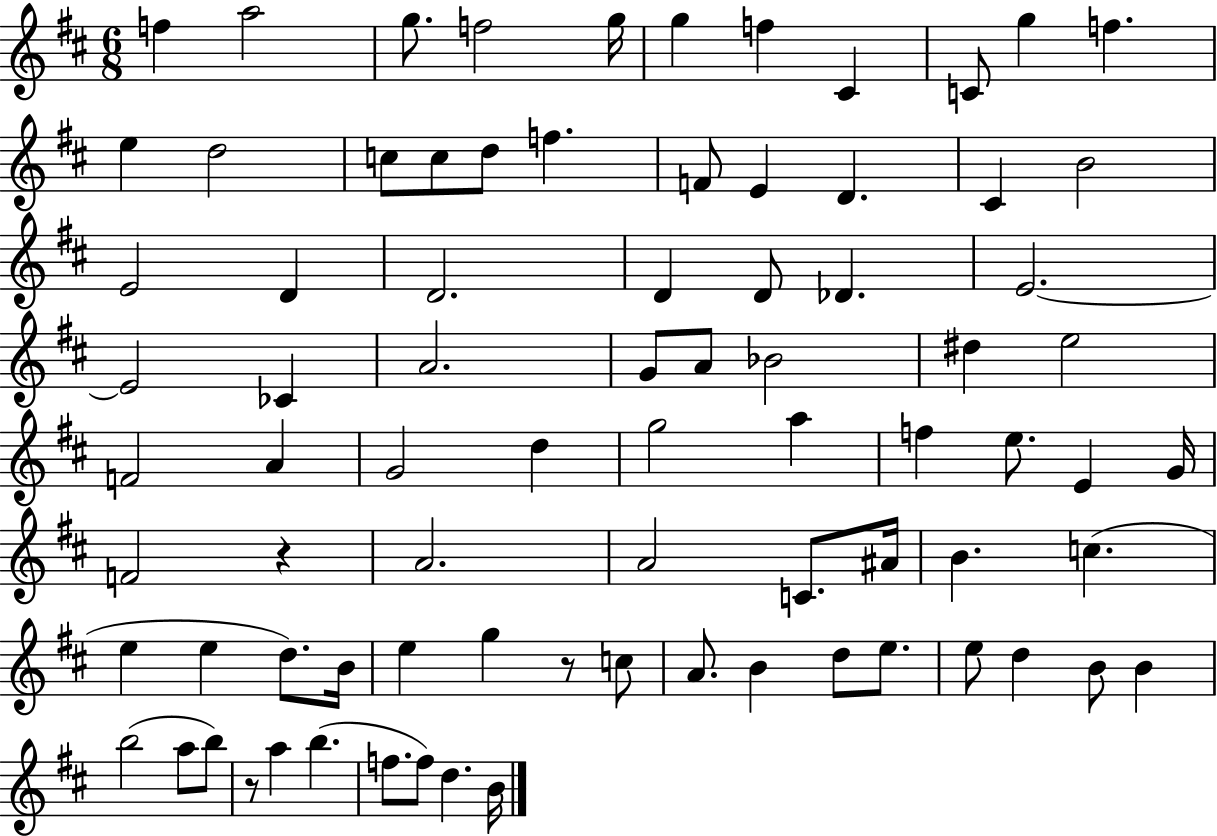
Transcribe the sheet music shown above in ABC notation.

X:1
T:
M:6/8
L:1/8
K:D
=f2 a4 | g3/2 =f4 g/2 | g2 =f2 C2 | =C g2 =f3 |
e2 d4 | =c =c d =f3 | =F E2 D3 | C2 B4 |
E4 D2 | D6 | D2 D _D3 | E6- |
E4 _C2 | A6 | G A _B4 | ^d2 e4 |
=F4 A2 | G4 d2 | g4 a2 | =f2 e3/2 E2 G/2 |
=F4 z2 | A6 | A4 =C3/2 ^A/2 | B3 (=c3 |
e2 e2 d3/2) B/2 | e2 g2 z =c | A3/2 B2 d e3/2 | e d2 B B2 |
(b4 a b) | z a2 (b3 | =f3/2 =f) d3 B/2 |]